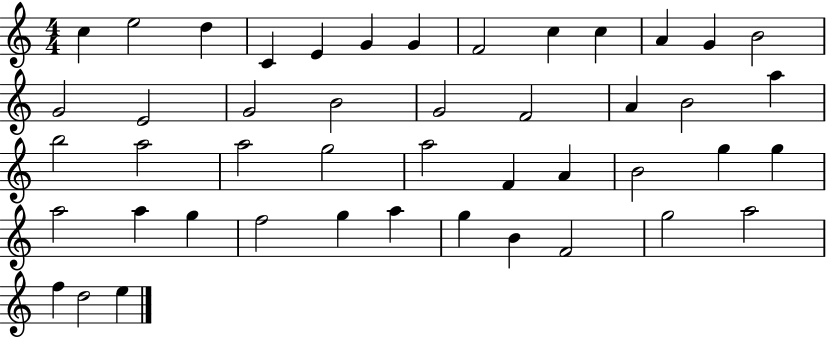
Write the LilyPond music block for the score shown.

{
  \clef treble
  \numericTimeSignature
  \time 4/4
  \key c \major
  c''4 e''2 d''4 | c'4 e'4 g'4 g'4 | f'2 c''4 c''4 | a'4 g'4 b'2 | \break g'2 e'2 | g'2 b'2 | g'2 f'2 | a'4 b'2 a''4 | \break b''2 a''2 | a''2 g''2 | a''2 f'4 a'4 | b'2 g''4 g''4 | \break a''2 a''4 g''4 | f''2 g''4 a''4 | g''4 b'4 f'2 | g''2 a''2 | \break f''4 d''2 e''4 | \bar "|."
}